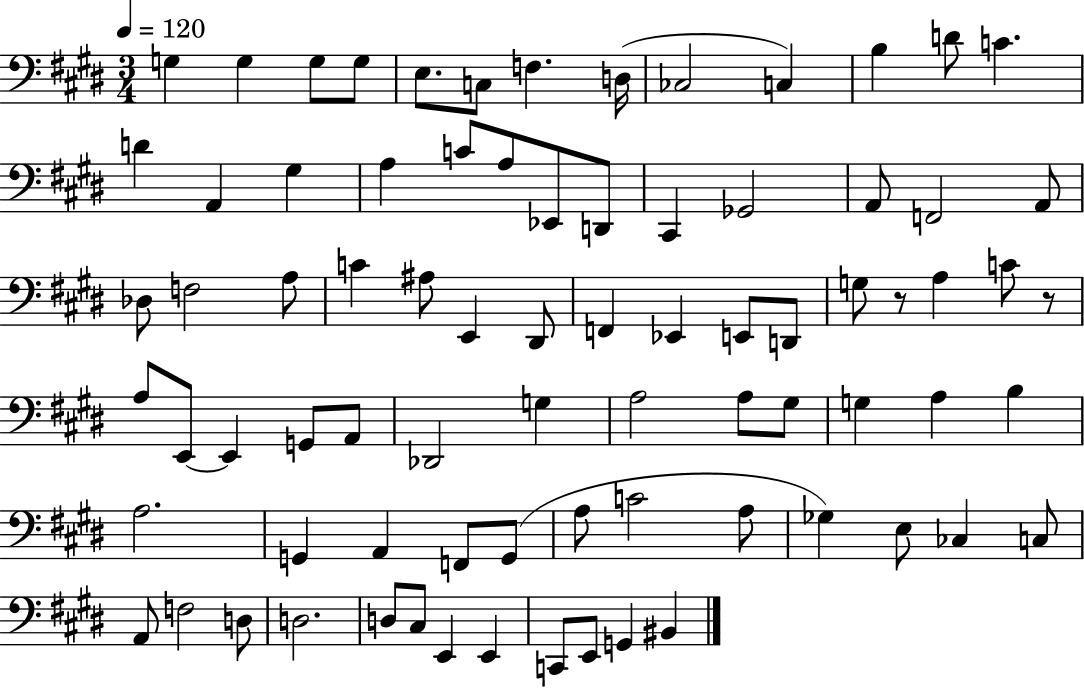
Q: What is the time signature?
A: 3/4